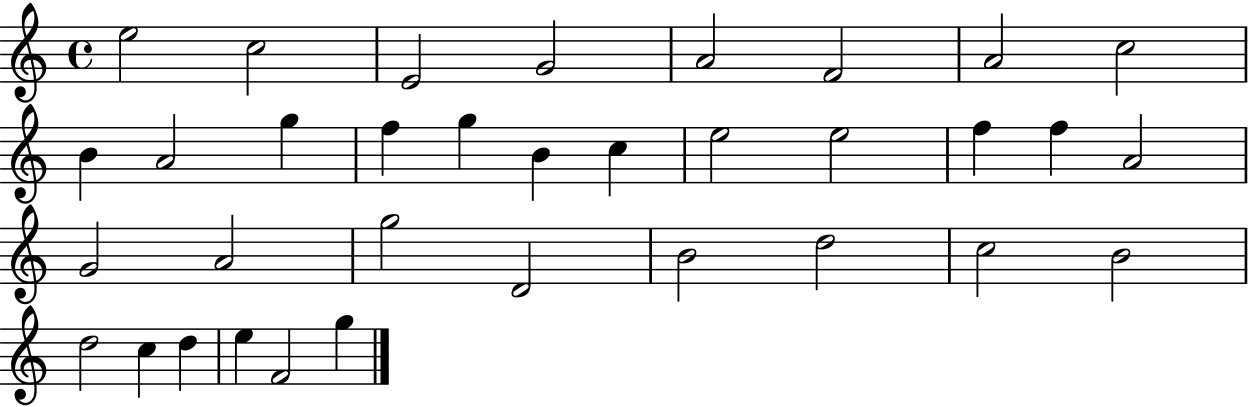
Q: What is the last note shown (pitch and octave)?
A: G5